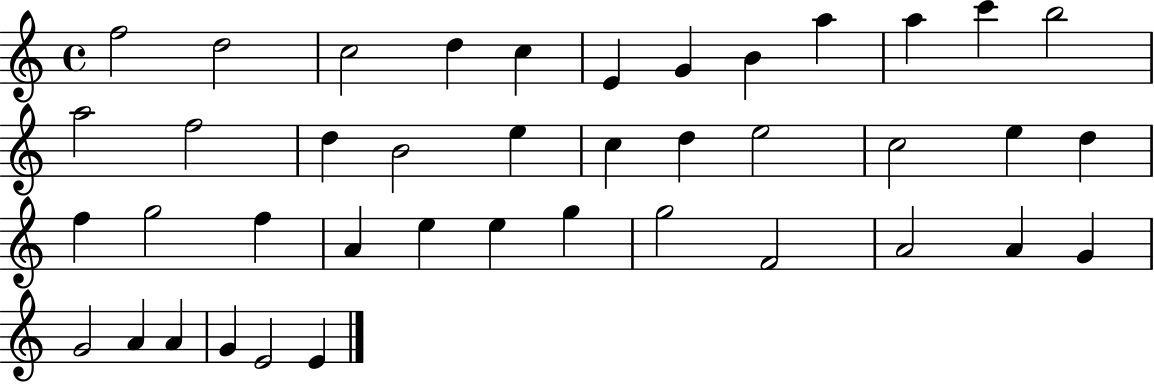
{
  \clef treble
  \time 4/4
  \defaultTimeSignature
  \key c \major
  f''2 d''2 | c''2 d''4 c''4 | e'4 g'4 b'4 a''4 | a''4 c'''4 b''2 | \break a''2 f''2 | d''4 b'2 e''4 | c''4 d''4 e''2 | c''2 e''4 d''4 | \break f''4 g''2 f''4 | a'4 e''4 e''4 g''4 | g''2 f'2 | a'2 a'4 g'4 | \break g'2 a'4 a'4 | g'4 e'2 e'4 | \bar "|."
}